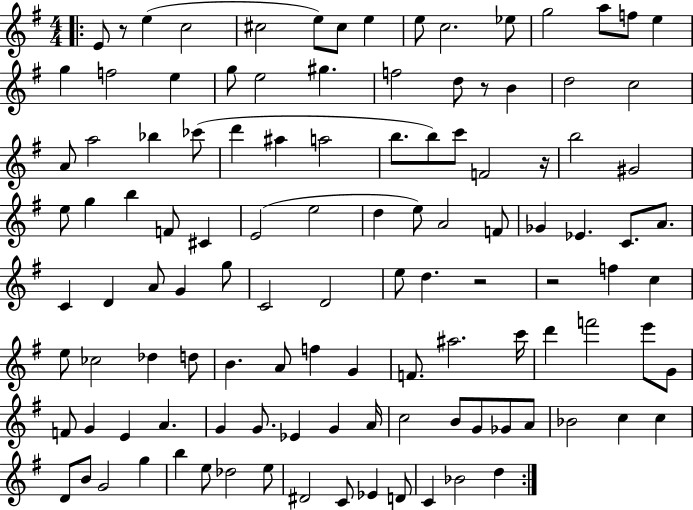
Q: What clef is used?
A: treble